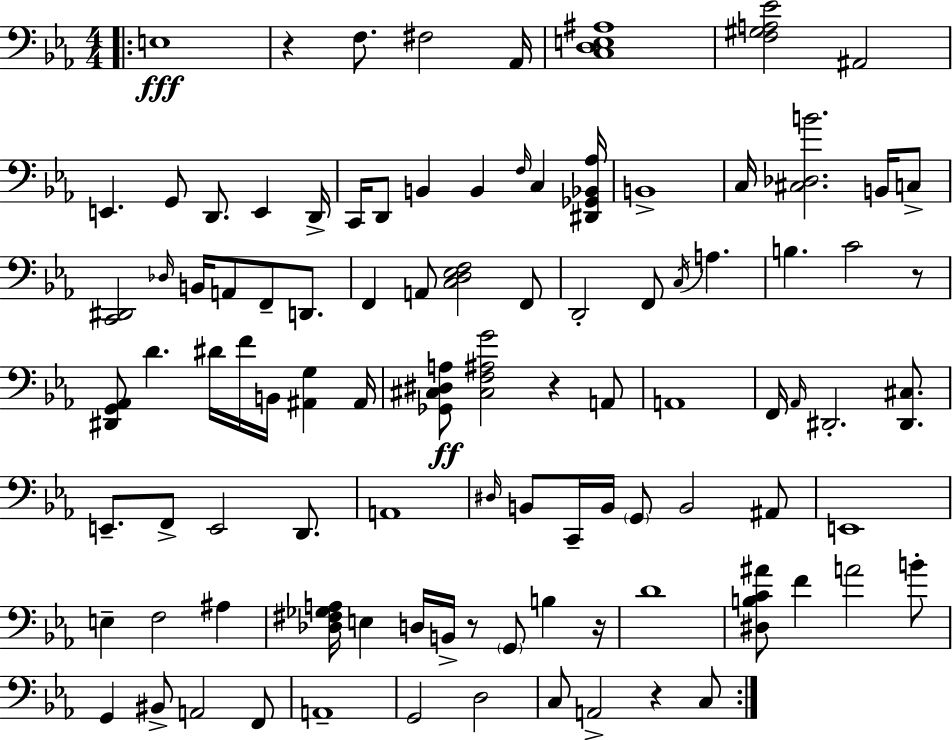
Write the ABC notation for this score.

X:1
T:
M:4/4
L:1/8
K:Cm clef=bass
|: !fff!=E,8 | z2 F,3/2 ^F,4 A,,/2 | [C,D,=E,^A,]8 | [F,^G,=A,E]4 ^A,,4 |
=E,,3 G,, D,,3/2 =E,,2 !accent!D,,/2 | C,,/2 D,, =B,,2 =B,,2 {F,/2} C,2 [^D,,_G,,_B,,A,]/2 | !accent!=B,,8 | C,/2 [^C,_D,=B]6 =B,,/2 !accent!=C, |
[C,,^D,,]4 {_D,/2} =B,,/2 =A,, !tenuto!F,, =D,,3/2 | F,,2 =A,, [C,D,E,F,]4 F,, | .D,,4 F,, {/C,/2} =A,3 | =B,3 C4 z |
[^D,,G,,A,,] =D3 ^D/2 F/2 =B,,/2 [^A,,G,]2 ^A,,/2 | !ff![_G,,^C,^D,=A,] [^C,F,^A,=G]4 z2 =A,, | =A,,8 | F,,/2 {A,,/2} .^D,,6 [^D,,^C,]3/2 |
!tenuto!=E,,3/2 !accent!F,, =E,,4 D,,3/2 | =A,,8 | {^D,/2} =B,, !tenuto!C,,/2 =B,,/2 G,, =B,,4 ^A,, | =E,,8 |
!tenuto!=E,2 F,4 ^A,2 | [_D,^F,_G,=A,]/2 =E,2 =D,/2 !accent!=B,,/2 z =G,, =B,2 z/2 | D8 | [^D,=B,C^A] F2 =A4 .=B |
G,,2 !accent!^B,, =A,,4 F,, | !tenuto!=A,,8 | G,,4 D,4 | C, !accent!=A,,4 z2 C, :|